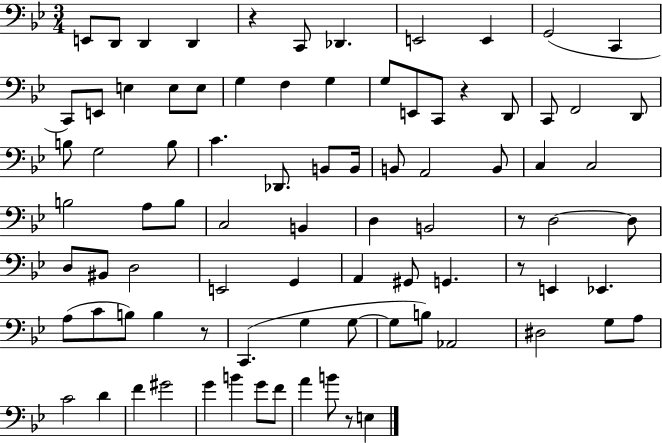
{
  \clef bass
  \numericTimeSignature
  \time 3/4
  \key bes \major
  e,8 d,8 d,4 d,4 | r4 c,8 des,4. | e,2 e,4 | g,2( c,4 | \break c,8) e,8 e4 e8 e8 | g4 f4 g4 | g8 e,8 c,8 r4 d,8 | c,8 f,2 d,8 | \break b8 g2 b8 | c'4. des,8. b,8 b,16 | b,8 a,2 b,8 | c4 c2 | \break b2 a8 b8 | c2 b,4 | d4 b,2 | r8 d2~ d8 | \break d8 bis,8 d2 | e,2 g,4 | a,4 gis,8 g,4. | r8 e,4 ees,4. | \break a8( c'8 b8) b4 r8 | c,4.( g4 g8~ | g8 b8) aes,2 | dis2 g8 a8 | \break c'2 d'4 | f'4 gis'2 | g'4 b'4 g'8 f'8 | a'4 b'8 r8 e4 | \break \bar "|."
}